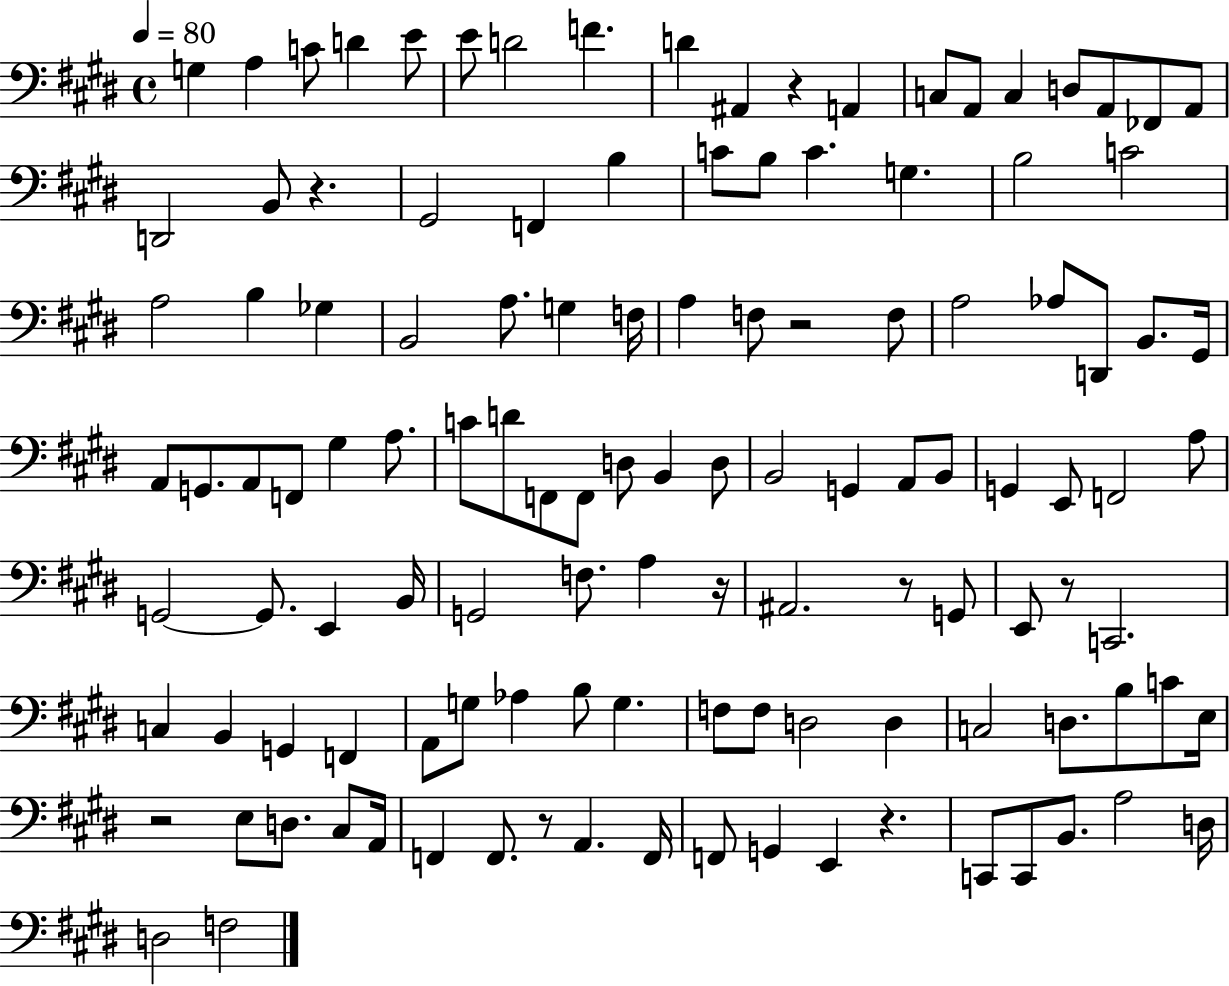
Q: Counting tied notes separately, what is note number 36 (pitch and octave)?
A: F3